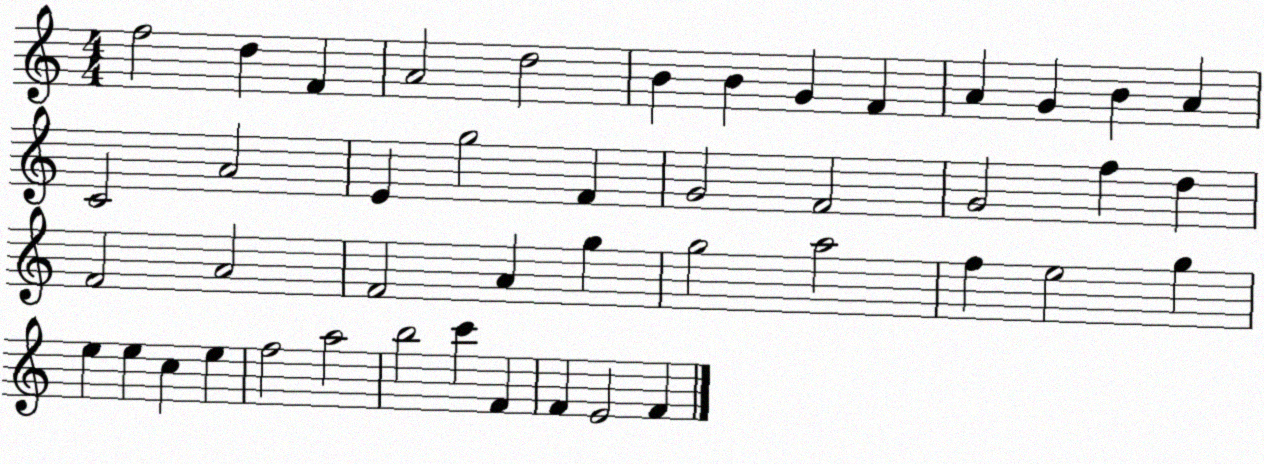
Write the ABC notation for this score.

X:1
T:
M:4/4
L:1/8
K:C
f4 d2 F2 | A4 d4 | B2 B2 G2 F2 | A2 G2 B2 A2 |
C4 A4 | E2 g4 F2 | G4 F4 | G4 f2 d2 |
F4 A4 | F4 A2 g2 | g4 a4 | f2 e4 g2 |
e2 e2 c2 e2 | f4 a4 | b4 c'2 F2 | F2 E4 F2 |]